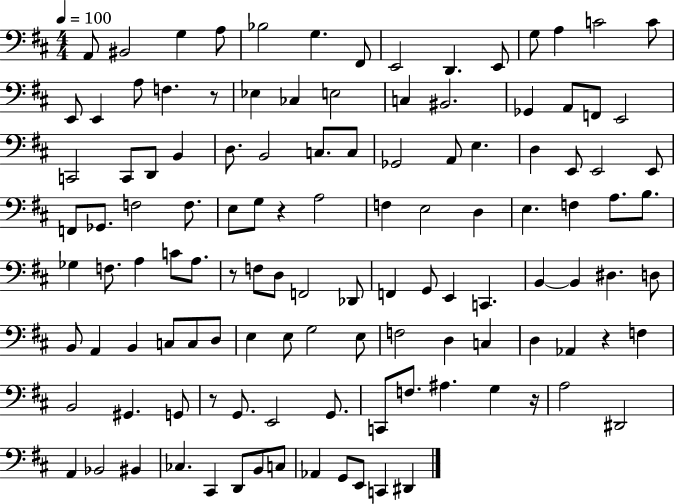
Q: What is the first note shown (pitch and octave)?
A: A2